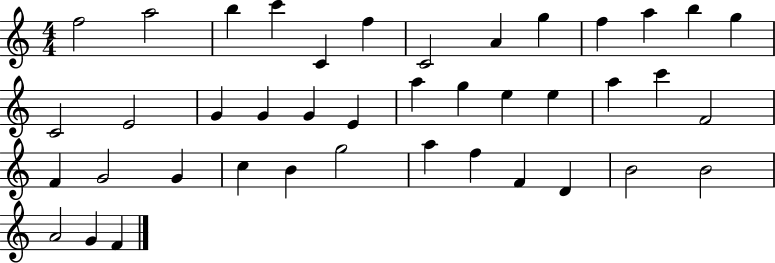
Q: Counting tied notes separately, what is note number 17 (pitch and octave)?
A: G4